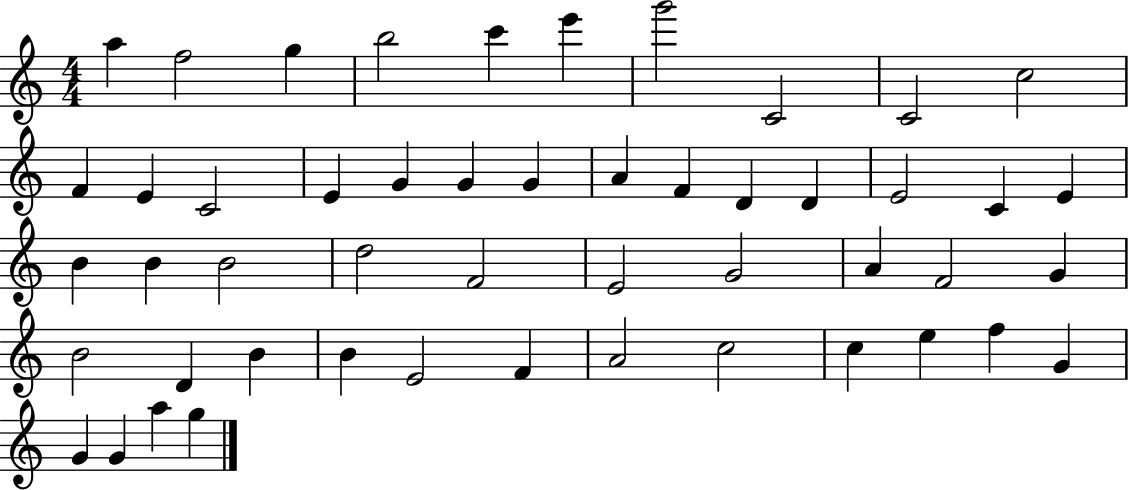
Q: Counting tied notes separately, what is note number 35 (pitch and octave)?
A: B4